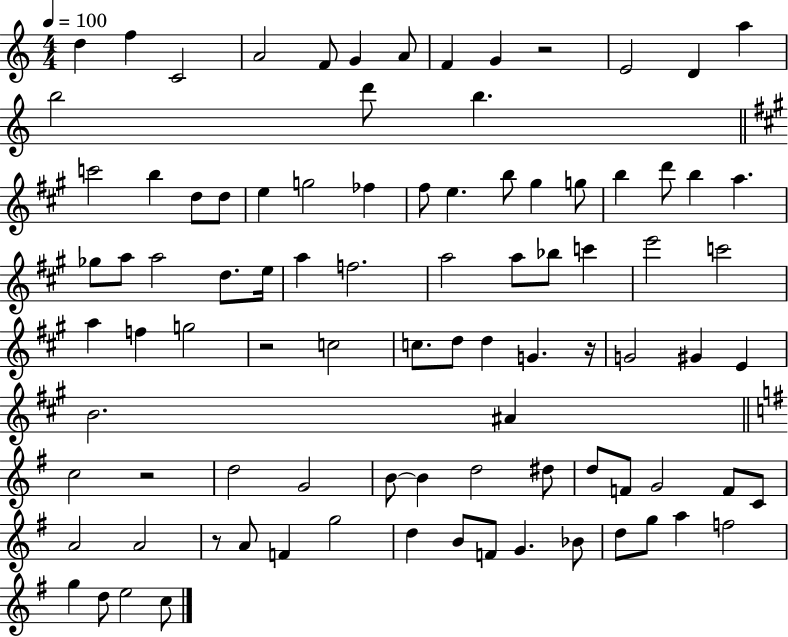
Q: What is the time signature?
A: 4/4